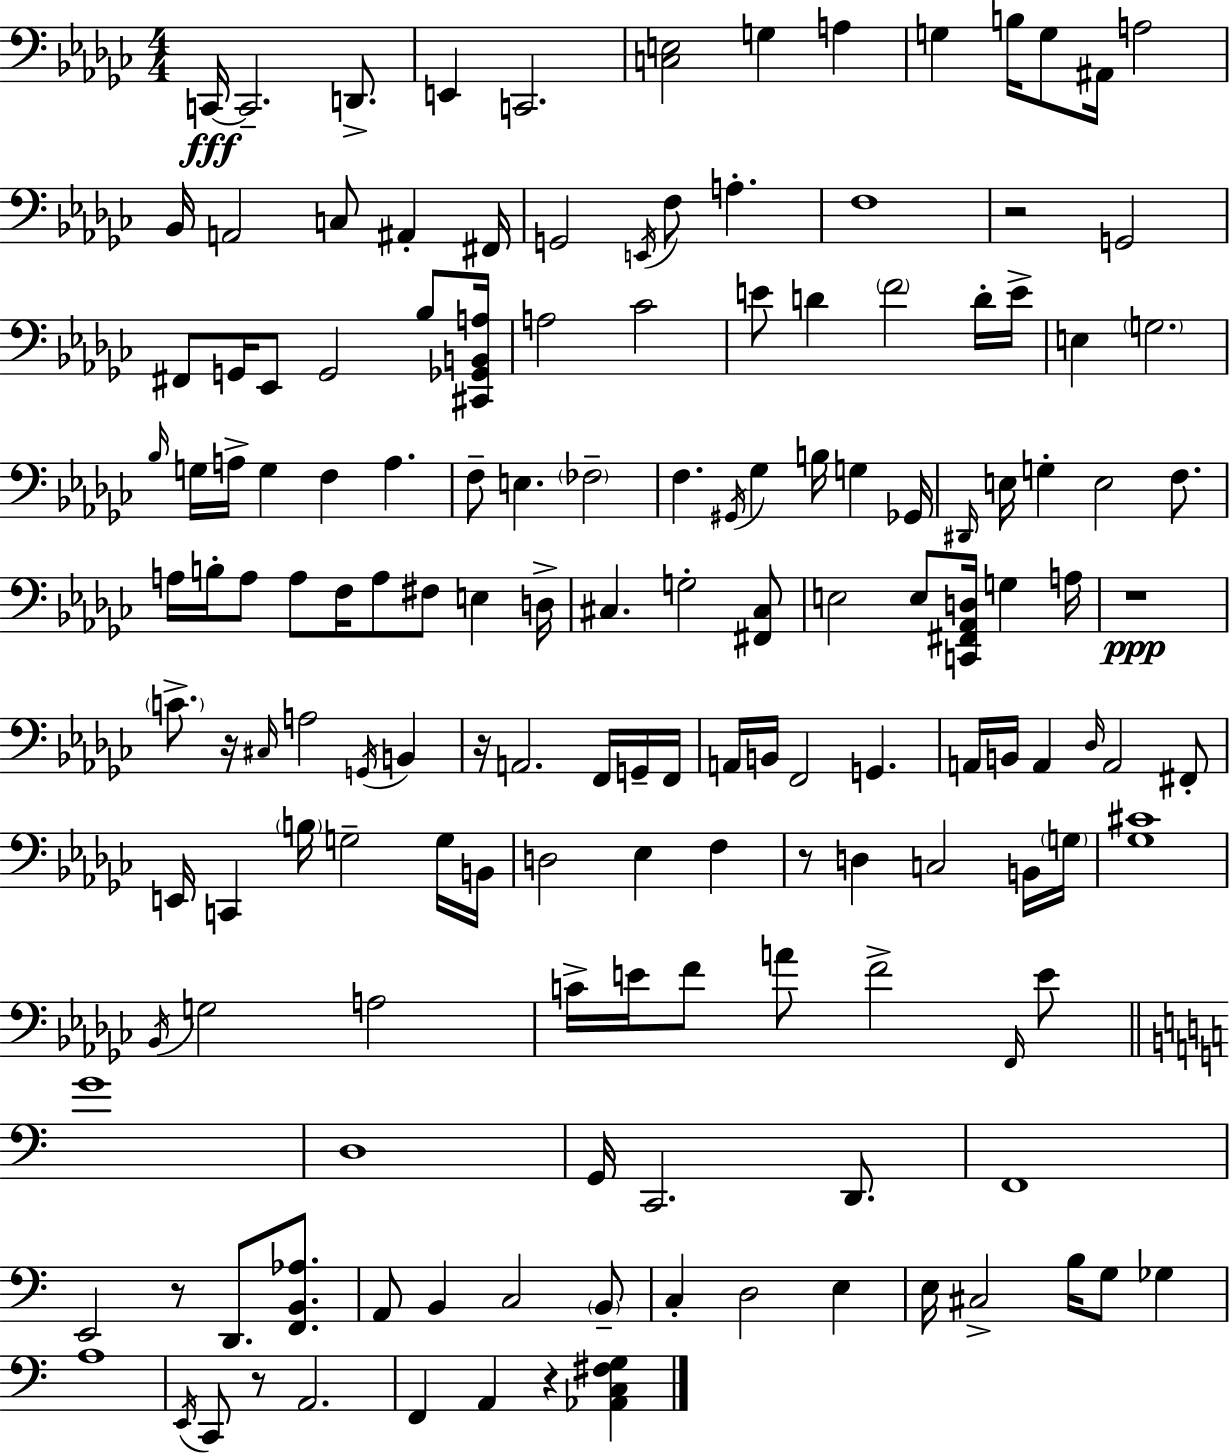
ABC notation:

X:1
T:
M:4/4
L:1/8
K:Ebm clef=bass
!fff!=C,,/2- !tenuto!=C,,6 !accent!=D,,3/2 | =E,,2 =C,,6 | [=C,=E,]4 =G,2 =A,2 | =G,2 =B,/2 =G, ^A,,/2 =A,4 |
B,,/2 =A,,4 =C, .^A,,2 ^F,,/2 | =G,,4 {/=E,,/2} F, .=A,3 | F,8 | z4 =G,,4 |
^F,, =G,,/2 E,, =G,,4 B, [^C,,_G,,=B,,=A,]/2 | =A,4 C4 | =E =D2 F4 .=D/2 !accent!=E/2 | =E,2 =G,6 |
{B,/2} =G,/2 !accent!=A,/2 =G,2 F,2 =A,3 | !tenuto!F, =E,3 !tenuto!_F,4 | F,3 {/^G,,/2} _G,2 =B,/2 =G,2 _G,,/2 | {^D,,/2} =E,/2 .=G,2 =E,4 F,3/2 |
=A,/2 .=B,/2 =A, =A, F,/2 =A, ^F, =E,2 !accent!=D,/2 | ^C,3 .=G,4 [^F,,^C,] | =E,4 =E, [=C,,^F,,A,,=D,]/2 =G,2 =A,/2 | !ppp!z8 |
!accent!=C3/2 z/2 {^C,/2} =A,4 {/=G,,/2} =B,,2 | z/2 =A,,6 F,,/2 !tenuto!=G,,/2 F,,/2 | =A,,/2 =B,,/2 F,,4 =G,,3 | =A,,/2 =B,,/2 =A,,2 {D,/2} =A,,4 .^F,, |
=E,,/2 =C,,2 =B,/2 !tenuto!=G,4 =G,/2 =B,,/2 | =D,4 E,2 F,2 | z =D,2 =C,4 =B,,/2 =G,/2 | [G,^C]8 |
{/B,,/2} =G,4 =A,4 | !accent!=C/2 =E/2 F =A !accent!F4 {F,,/2} =E ||
K:Am clef=bass
G8 | D,8 | G,,/2 C,,6 D,,3/2 | F,,8 |
E,,4 z D,,3/2 [F,,B,,_A,]3/2 | A,, B,,2 C,4 !tenuto!B,, | .C,2 D,4 E,2 | E,/2 !accent!^C,4 B,/2 G, _G,2 |
A,8 | {/E,,/2} C,, z A,,6 | F,,2 A,,2 z2 [_A,,C,^F,G,]2 |]